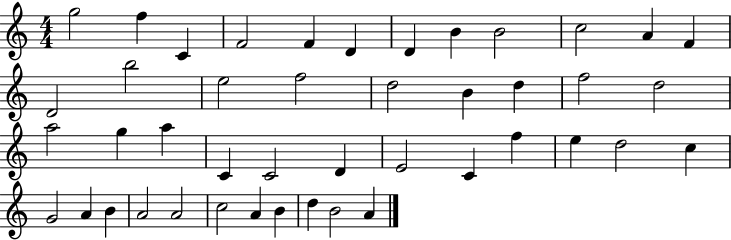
{
  \clef treble
  \numericTimeSignature
  \time 4/4
  \key c \major
  g''2 f''4 c'4 | f'2 f'4 d'4 | d'4 b'4 b'2 | c''2 a'4 f'4 | \break d'2 b''2 | e''2 f''2 | d''2 b'4 d''4 | f''2 d''2 | \break a''2 g''4 a''4 | c'4 c'2 d'4 | e'2 c'4 f''4 | e''4 d''2 c''4 | \break g'2 a'4 b'4 | a'2 a'2 | c''2 a'4 b'4 | d''4 b'2 a'4 | \break \bar "|."
}